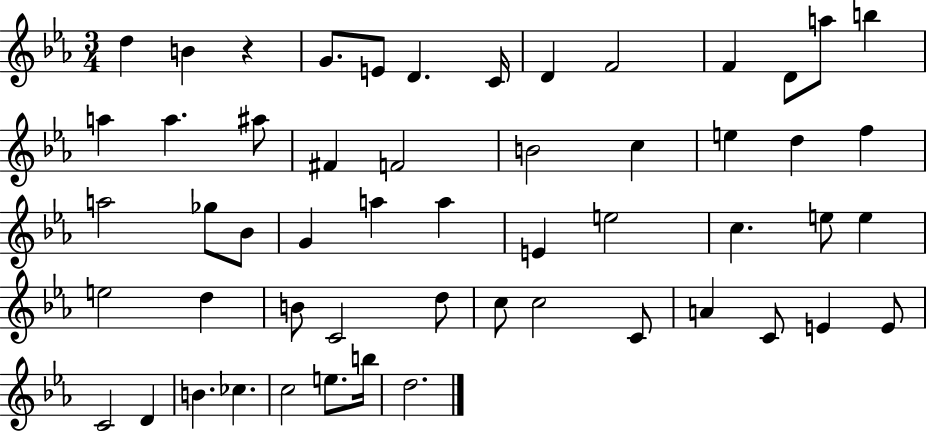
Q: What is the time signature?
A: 3/4